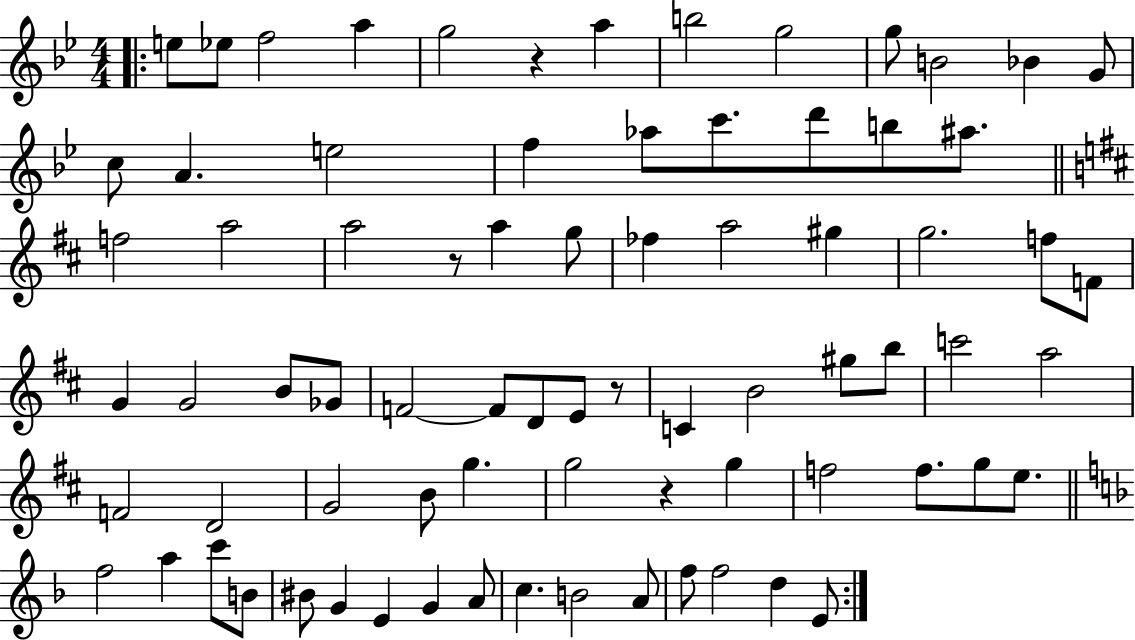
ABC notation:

X:1
T:
M:4/4
L:1/8
K:Bb
|: =e _e f4 a2 | g4 z2 a2 | =b4 g4 | g =B4 _B2 G |
c A3 =e4 | f2 _a c'3/2 d' =b ^a3/2 ||
K:Bm
=f4 a4 | a4 z a2 g | _f2 a4 ^g2 | g6 =f =F |
G2 G4 B _G | =F4- =F D E z | =C2 B4 ^g b | =c'4 a4 |
=F4 D4 | G4 B g3 | g4 z2 g2 | =f4 =f3/2 g e3/2 ||
K:F
f4 a2 c' =B | ^B G2 E2 G2 A | c3 =B4 A | f f4 d2 E :|